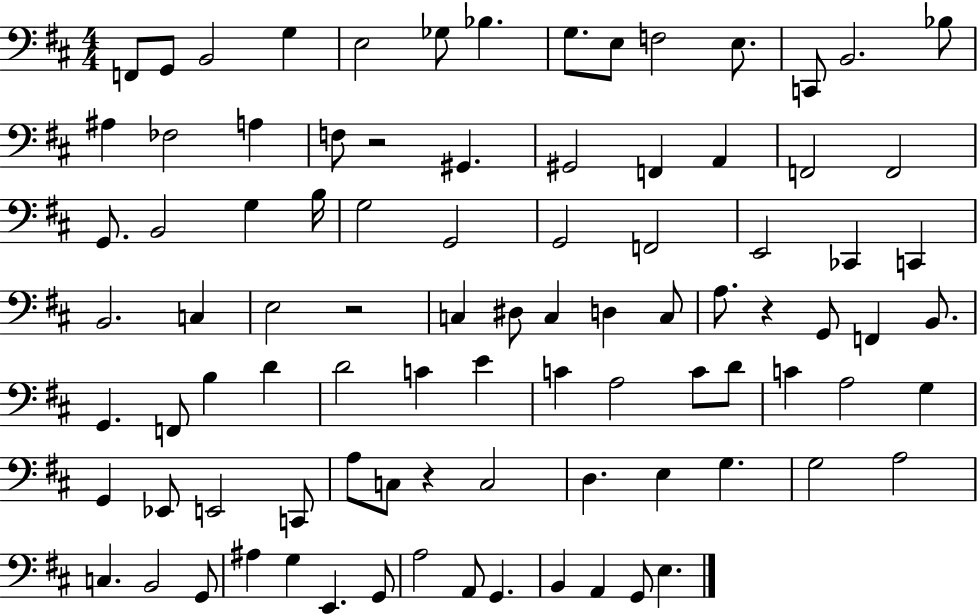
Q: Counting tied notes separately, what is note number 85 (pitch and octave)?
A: A2